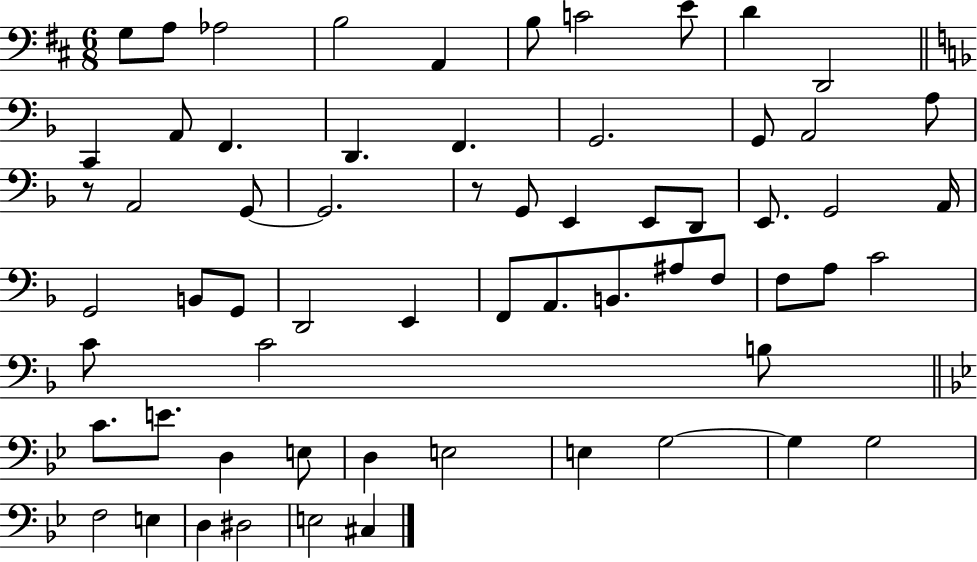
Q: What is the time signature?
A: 6/8